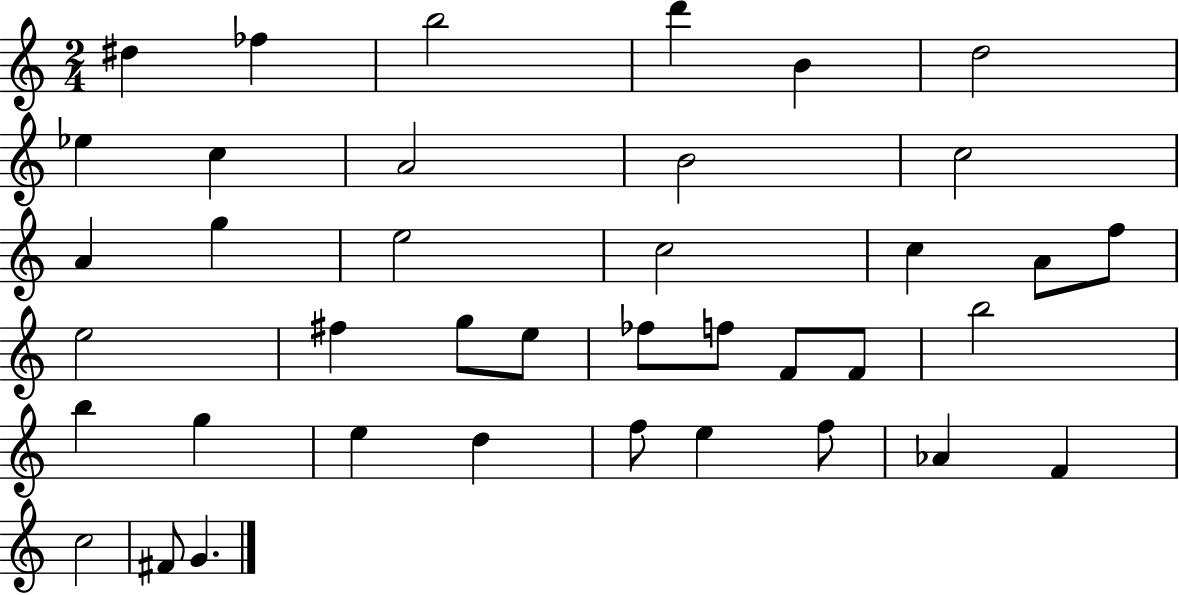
D#5/q Fb5/q B5/h D6/q B4/q D5/h Eb5/q C5/q A4/h B4/h C5/h A4/q G5/q E5/h C5/h C5/q A4/e F5/e E5/h F#5/q G5/e E5/e Fb5/e F5/e F4/e F4/e B5/h B5/q G5/q E5/q D5/q F5/e E5/q F5/e Ab4/q F4/q C5/h F#4/e G4/q.